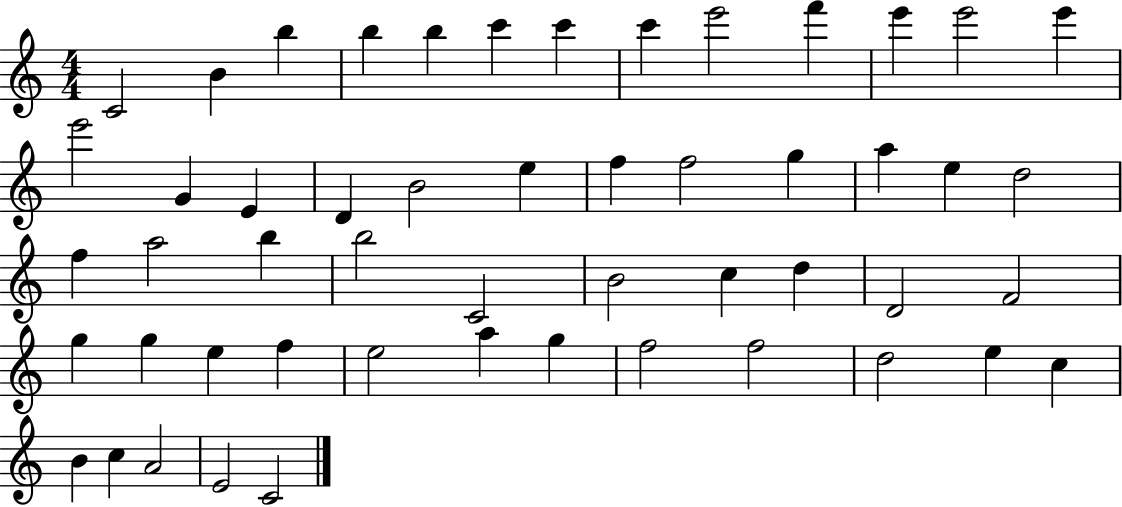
C4/h B4/q B5/q B5/q B5/q C6/q C6/q C6/q E6/h F6/q E6/q E6/h E6/q E6/h G4/q E4/q D4/q B4/h E5/q F5/q F5/h G5/q A5/q E5/q D5/h F5/q A5/h B5/q B5/h C4/h B4/h C5/q D5/q D4/h F4/h G5/q G5/q E5/q F5/q E5/h A5/q G5/q F5/h F5/h D5/h E5/q C5/q B4/q C5/q A4/h E4/h C4/h